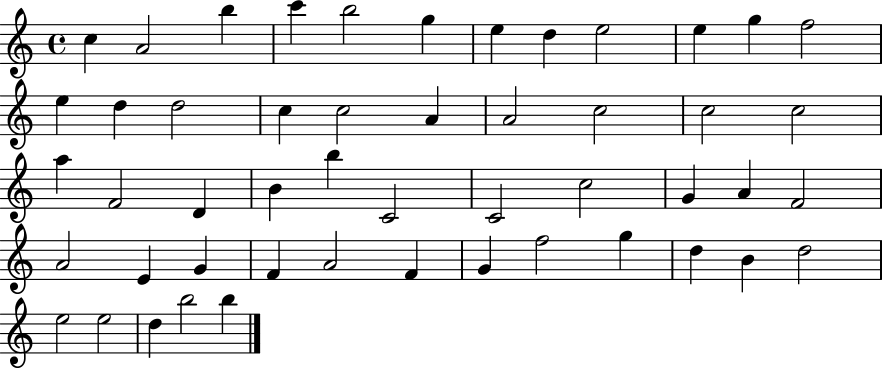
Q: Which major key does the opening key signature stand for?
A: C major